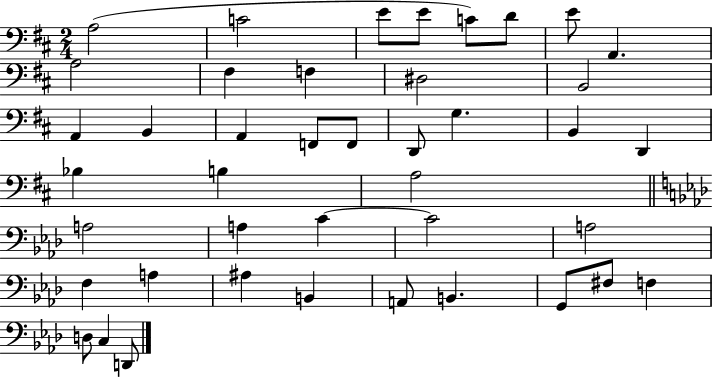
A3/h C4/h E4/e E4/e C4/e D4/e E4/e A2/q. A3/h F#3/q F3/q D#3/h B2/h A2/q B2/q A2/q F2/e F2/e D2/e G3/q. B2/q D2/q Bb3/q B3/q A3/h A3/h A3/q C4/q C4/h A3/h F3/q A3/q A#3/q B2/q A2/e B2/q. G2/e F#3/e F3/q D3/e C3/q D2/e